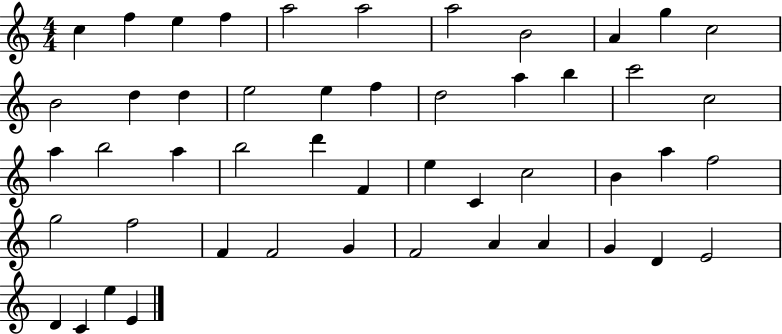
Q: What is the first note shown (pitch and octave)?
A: C5